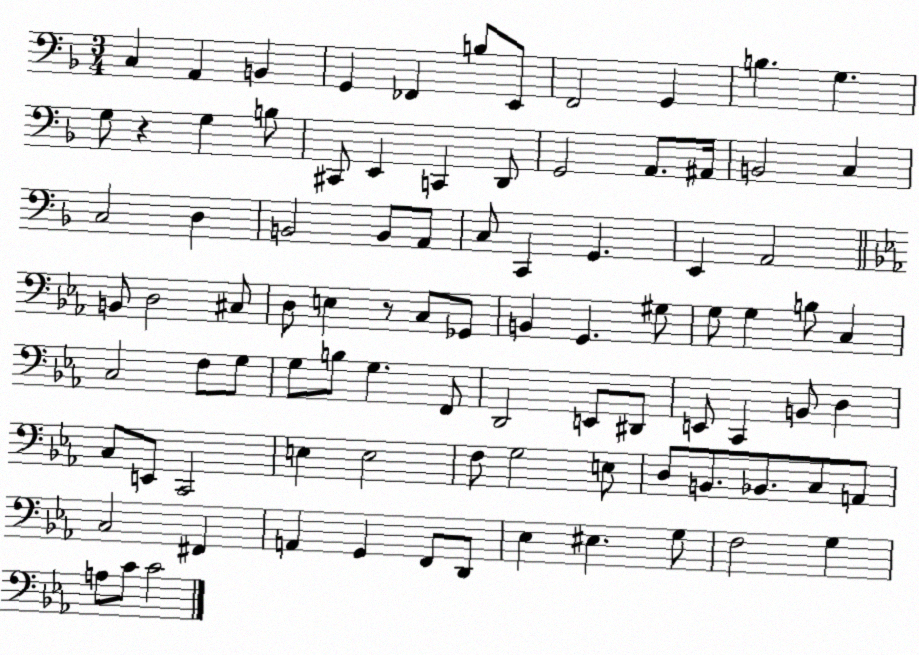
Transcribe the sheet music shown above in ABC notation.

X:1
T:
M:3/4
L:1/8
K:F clef=bass
C,2 A,,2 =B,,2 | G,,2 _F,,2 =B, E,, | F,,4 G,,2 | =B,3 G,3 |
G, z2 G,2 =B, | ^C,, E,,2 =C,,2 D,, | G,,4 A,,3/2 ^A,,/2 | =B,,4 C,2 |
C,4 D,2 | =B,,4 =B,, A,, | C, C,,2 G,,3 | E,,2 A,,4 ||
K:Cm clef=bass
=B,, D,4 ^C, | D, =E,2 z C, _G,, | =B,,2 G,,3 ^G, | G, G,2 =B, C,2 |
C,4 F, G, | G, =B, G,3 F,, | D,,4 =E,, ^D,, | =E,, C,,2 =B,, D,2 |
C, =E,, C,,4 | =E,2 =E,4 | F, G,4 =E, | D, =B,,3/2 _B,,3/2 C, =A,, |
C,4 ^F,,2 | =A,,2 G,,2 F,, D,, | E,2 ^E,3 G, | F,4 G,2 |
=A, C C4 |]